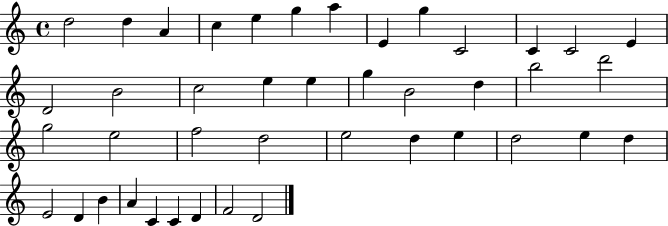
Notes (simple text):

D5/h D5/q A4/q C5/q E5/q G5/q A5/q E4/q G5/q C4/h C4/q C4/h E4/q D4/h B4/h C5/h E5/q E5/q G5/q B4/h D5/q B5/h D6/h G5/h E5/h F5/h D5/h E5/h D5/q E5/q D5/h E5/q D5/q E4/h D4/q B4/q A4/q C4/q C4/q D4/q F4/h D4/h